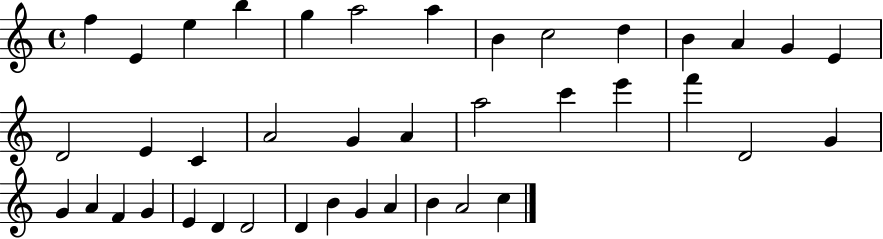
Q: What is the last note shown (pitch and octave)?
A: C5